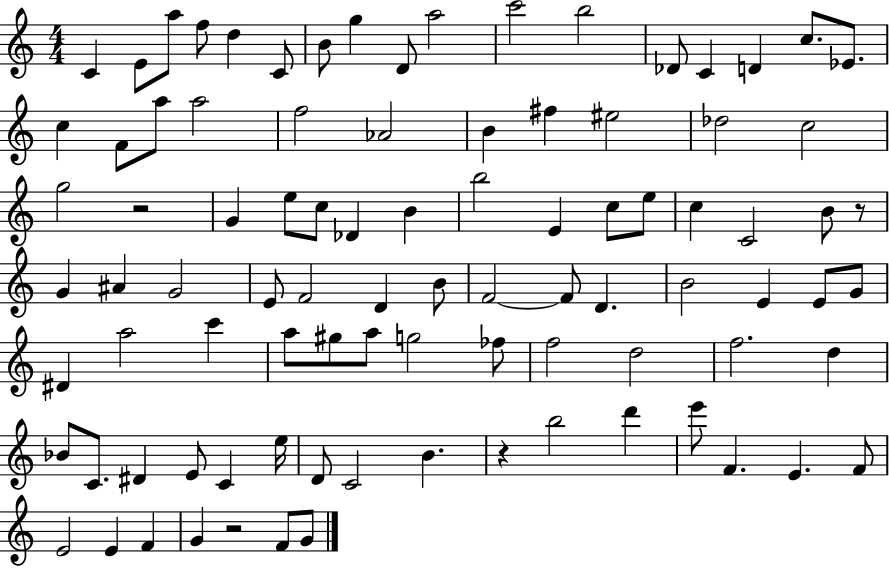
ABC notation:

X:1
T:
M:4/4
L:1/8
K:C
C2 E a f d2 C | B g2 D a4 | c'4 b4 | _D C2 =D2 c3/2 _E3/2 |
c2 F a a4 | f4 _A4 | B2 ^f2 ^e4 | _d4 c4 |
g4 z4 | G2 e c _D2 B2 | b4 E2 c e | c2 C4 B z |
G2 ^A2 G4 | E F4 D2 B | F4- F D3 | B4 E2 E G |
^D2 a4 c'2 | a ^g a =g4 _f | f4 d4 | f6 d2 |
_B C3/2 ^D2 E C2 e/2 | D C4 B3 | z2 b4 d'2 | e' F3 E3 F |
E4 E2 F2 | G2 z4 F G |]